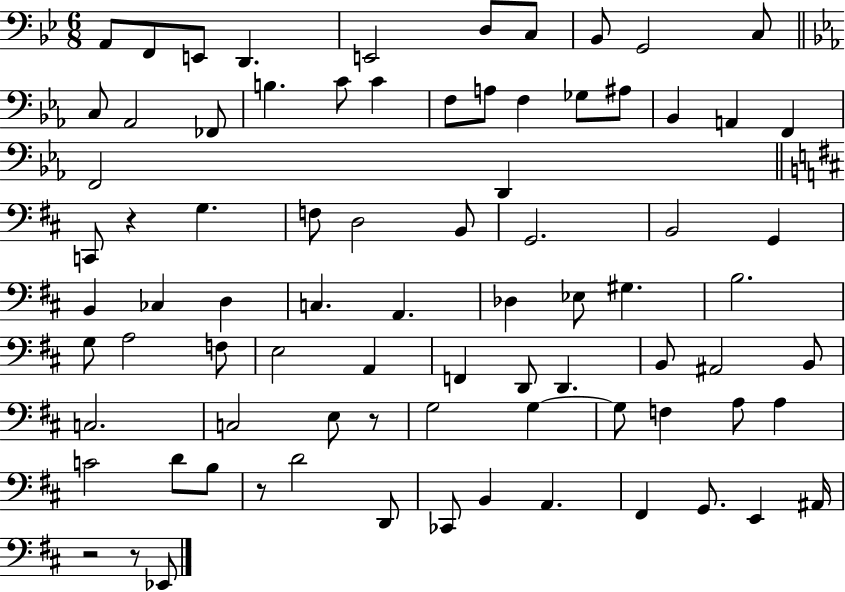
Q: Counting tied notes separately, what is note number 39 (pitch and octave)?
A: A2